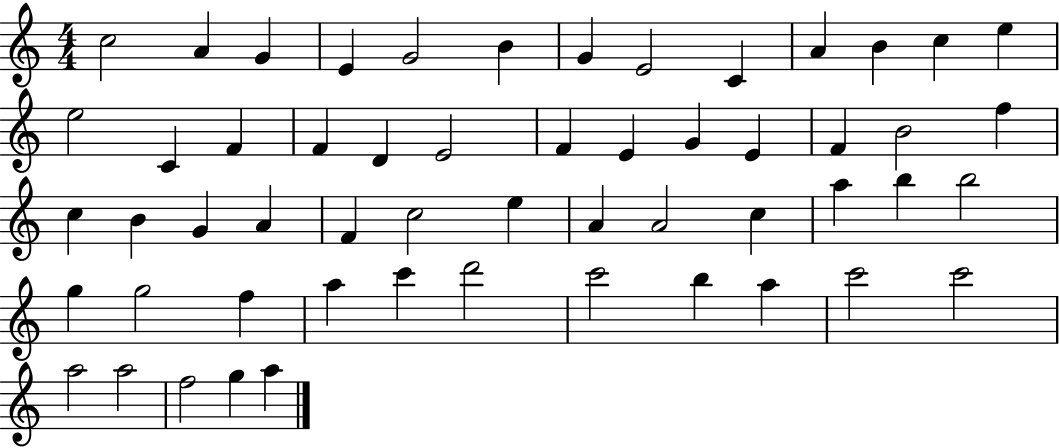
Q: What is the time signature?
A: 4/4